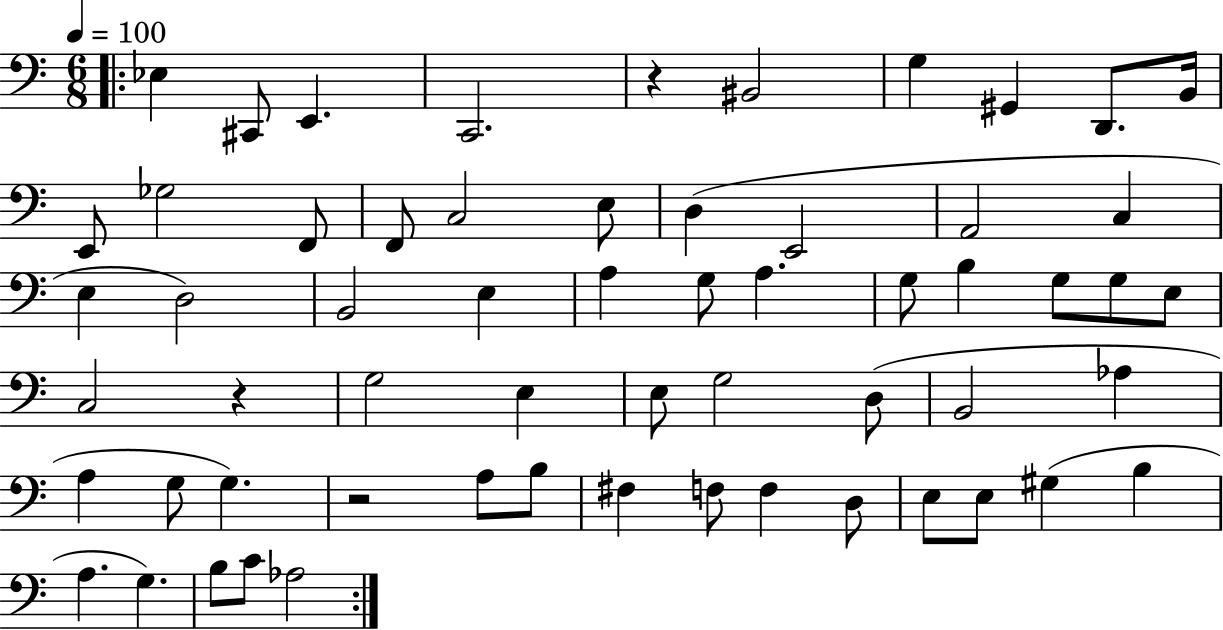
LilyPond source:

{
  \clef bass
  \numericTimeSignature
  \time 6/8
  \key c \major
  \tempo 4 = 100
  \repeat volta 2 { \bar ".|:" ees4 cis,8 e,4. | c,2. | r4 bis,2 | g4 gis,4 d,8. b,16 | \break e,8 ges2 f,8 | f,8 c2 e8 | d4( e,2 | a,2 c4 | \break e4 d2) | b,2 e4 | a4 g8 a4. | g8 b4 g8 g8 e8 | \break c2 r4 | g2 e4 | e8 g2 d8( | b,2 aes4 | \break a4 g8 g4.) | r2 a8 b8 | fis4 f8 f4 d8 | e8 e8 gis4( b4 | \break a4. g4.) | b8 c'8 aes2 | }
}